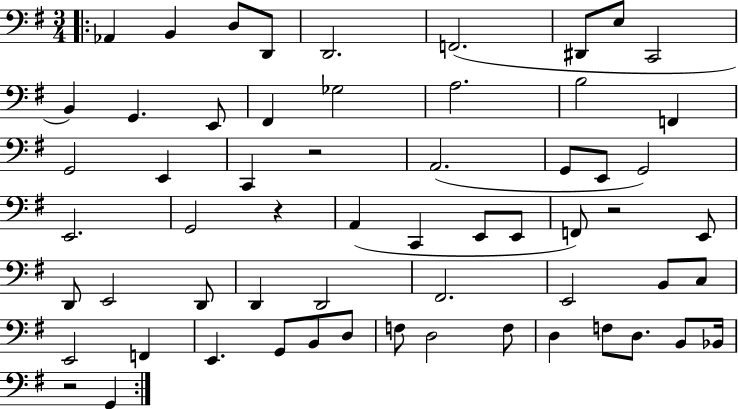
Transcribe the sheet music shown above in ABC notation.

X:1
T:
M:3/4
L:1/8
K:G clef=bass
|: _A,,2 B,,2 D, D,, | D,,6 | (=F,,6 | ^D,, E, C,,4 |
B,,2) G,,3 E,, | F,,2 _G,4 | A,6 | B,4 =F,,2 |
G,,4 E,,2 | C,,2 z4 | (A,,6 | G,, E,, G,,4) |
E,,6 | G,,4 z2 | (A,,2 C,,2 E,, E,, | =F,,) z4 E,, |
D,, E,,4 D,, | D,,2 D,,4 | F,,6 | E,,4 B,, C, |
E,,4 =F,,2 | E,,3 G,, B,, D, | =F, D,4 =F, | D,2 =F, D,3/2 B,, _B,,/2 |
z4 G,,2 :|